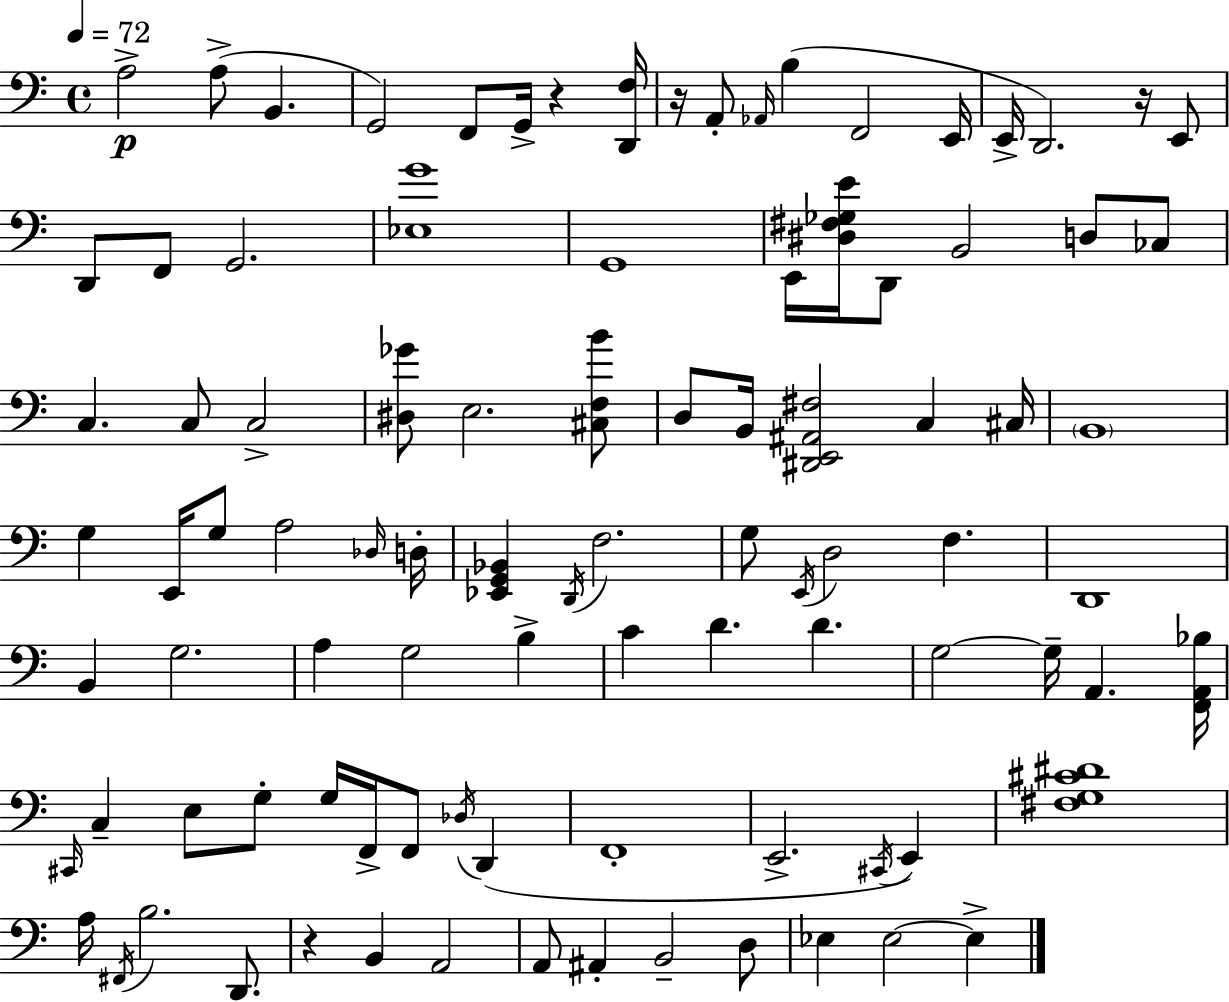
{
  \clef bass
  \time 4/4
  \defaultTimeSignature
  \key a \minor
  \tempo 4 = 72
  a2->\p a8->( b,4. | g,2) f,8 g,16-> r4 <d, f>16 | r16 a,8-. \grace { aes,16 } b4( f,2 e,16 | e,16-> d,2.) r16 e,8 | \break d,8 f,8 g,2. | <ees g'>1 | g,1 | e,16 <dis fis ges e'>16 d,8 b,2 d8 ces8 | \break c4. c8 c2-> | <dis ges'>8 e2. <cis f b'>8 | d8 b,16 <dis, e, ais, fis>2 c4 cis16 | \parenthesize b,1 | \break g4 e,16 g8 a2 \grace { des16 } d16-. | <ees, g, bes,>4 \acciaccatura { d,16 } f2. | g8 \acciaccatura { e,16 } d2 f4. | d,1 | \break b,4 g2. | a4 g2 b4-> | c'4 d'4. d'4. | g2~ g16-- a,4. <f, a, bes>16 | \break \grace { cis,16 } c4-- e8 g8-. g16 f,16-> f,8 \acciaccatura { des16 }( d,4 | f,1-. | e,2.-> \acciaccatura { cis,16 }) e,4 | <fis g cis' dis'>1 | \break a16 \acciaccatura { fis,16 } b2. d,8. | r4 b,4 a,2 | a,8 ais,4-. b,2-- d8 | ees4 ees2~ ees4-> | \break \bar "|."
}